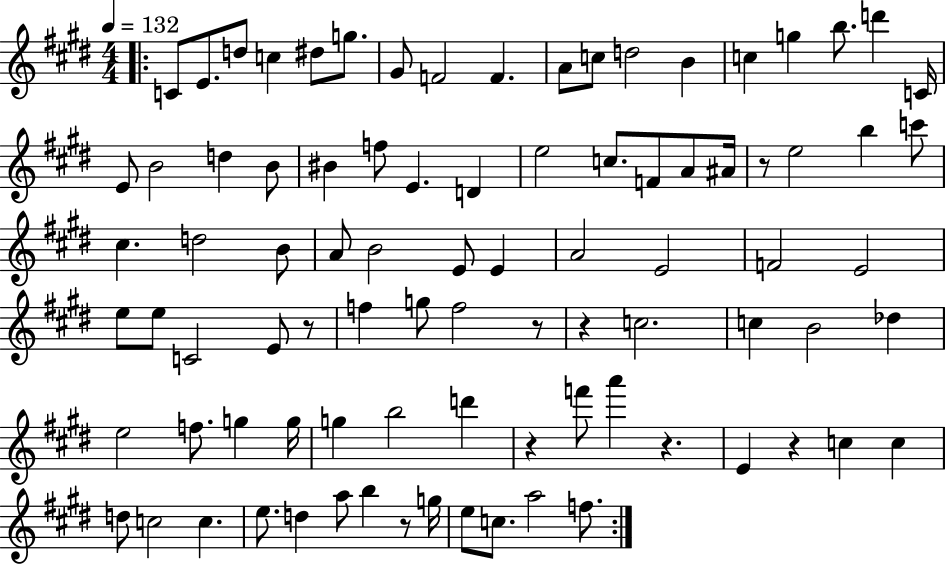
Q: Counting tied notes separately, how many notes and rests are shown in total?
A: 88